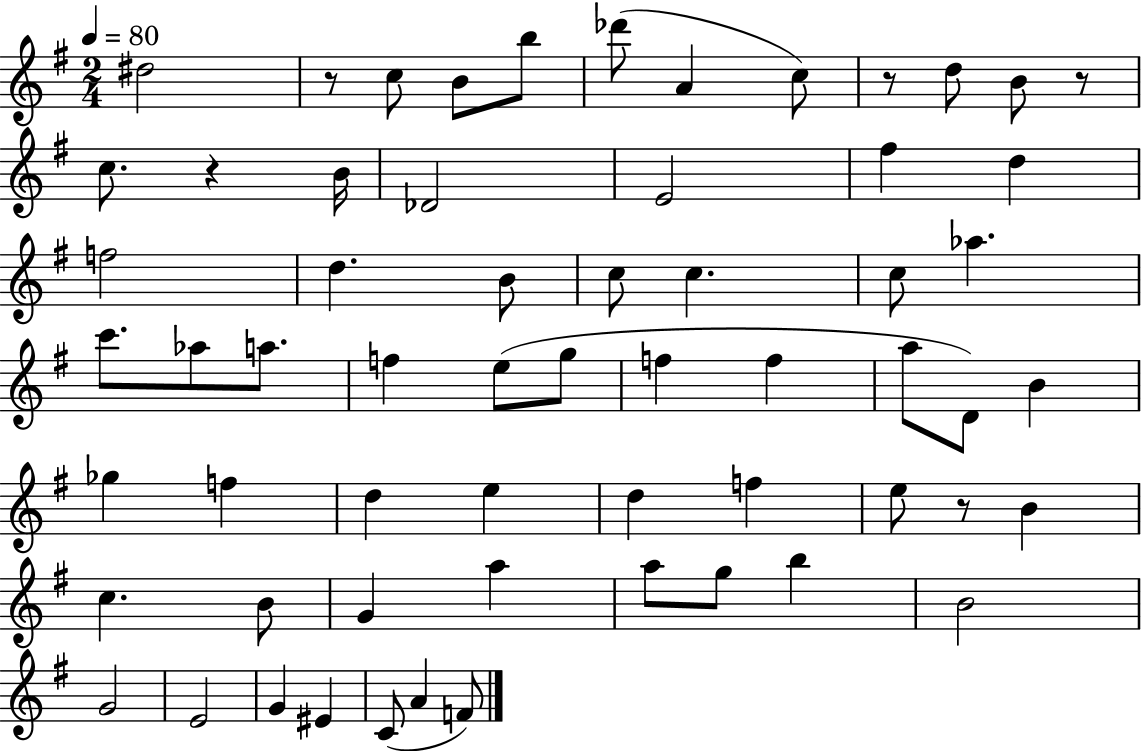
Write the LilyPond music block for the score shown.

{
  \clef treble
  \numericTimeSignature
  \time 2/4
  \key g \major
  \tempo 4 = 80
  dis''2 | r8 c''8 b'8 b''8 | des'''8( a'4 c''8) | r8 d''8 b'8 r8 | \break c''8. r4 b'16 | des'2 | e'2 | fis''4 d''4 | \break f''2 | d''4. b'8 | c''8 c''4. | c''8 aes''4. | \break c'''8. aes''8 a''8. | f''4 e''8( g''8 | f''4 f''4 | a''8 d'8) b'4 | \break ges''4 f''4 | d''4 e''4 | d''4 f''4 | e''8 r8 b'4 | \break c''4. b'8 | g'4 a''4 | a''8 g''8 b''4 | b'2 | \break g'2 | e'2 | g'4 eis'4 | c'8( a'4 f'8) | \break \bar "|."
}